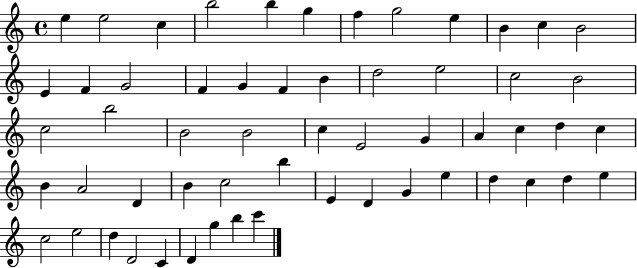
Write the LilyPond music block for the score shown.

{
  \clef treble
  \time 4/4
  \defaultTimeSignature
  \key c \major
  e''4 e''2 c''4 | b''2 b''4 g''4 | f''4 g''2 e''4 | b'4 c''4 b'2 | \break e'4 f'4 g'2 | f'4 g'4 f'4 b'4 | d''2 e''2 | c''2 b'2 | \break c''2 b''2 | b'2 b'2 | c''4 e'2 g'4 | a'4 c''4 d''4 c''4 | \break b'4 a'2 d'4 | b'4 c''2 b''4 | e'4 d'4 g'4 e''4 | d''4 c''4 d''4 e''4 | \break c''2 e''2 | d''4 d'2 c'4 | d'4 g''4 b''4 c'''4 | \bar "|."
}